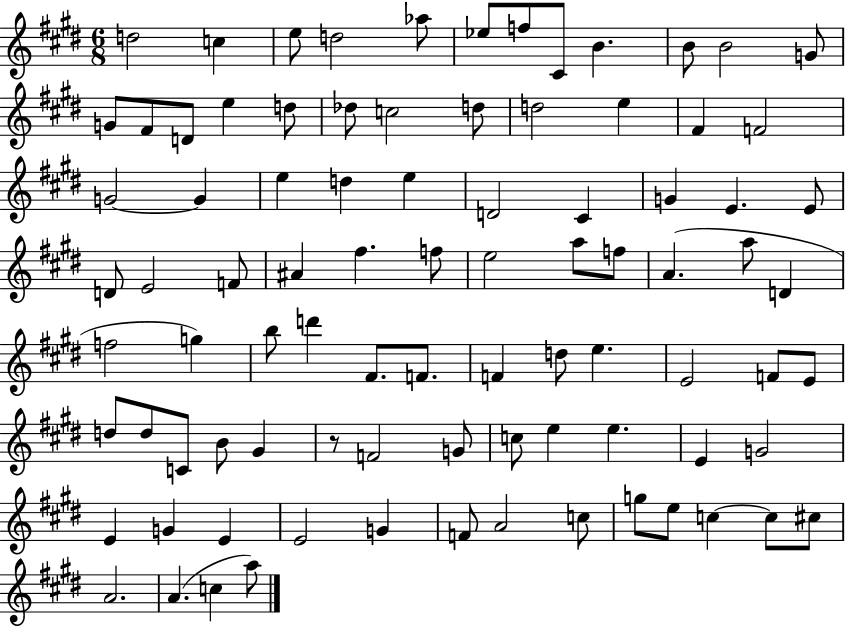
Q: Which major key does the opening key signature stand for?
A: E major